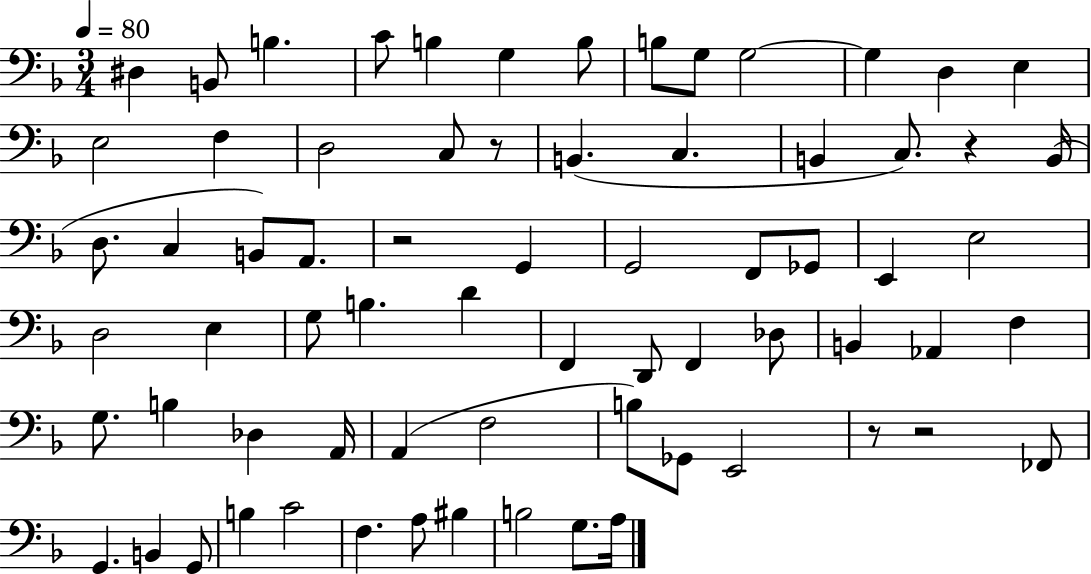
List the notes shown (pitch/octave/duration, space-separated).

D#3/q B2/e B3/q. C4/e B3/q G3/q B3/e B3/e G3/e G3/h G3/q D3/q E3/q E3/h F3/q D3/h C3/e R/e B2/q. C3/q. B2/q C3/e. R/q B2/s D3/e. C3/q B2/e A2/e. R/h G2/q G2/h F2/e Gb2/e E2/q E3/h D3/h E3/q G3/e B3/q. D4/q F2/q D2/e F2/q Db3/e B2/q Ab2/q F3/q G3/e. B3/q Db3/q A2/s A2/q F3/h B3/e Gb2/e E2/h R/e R/h Fb2/e G2/q. B2/q G2/e B3/q C4/h F3/q. A3/e B#3/q B3/h G3/e. A3/s